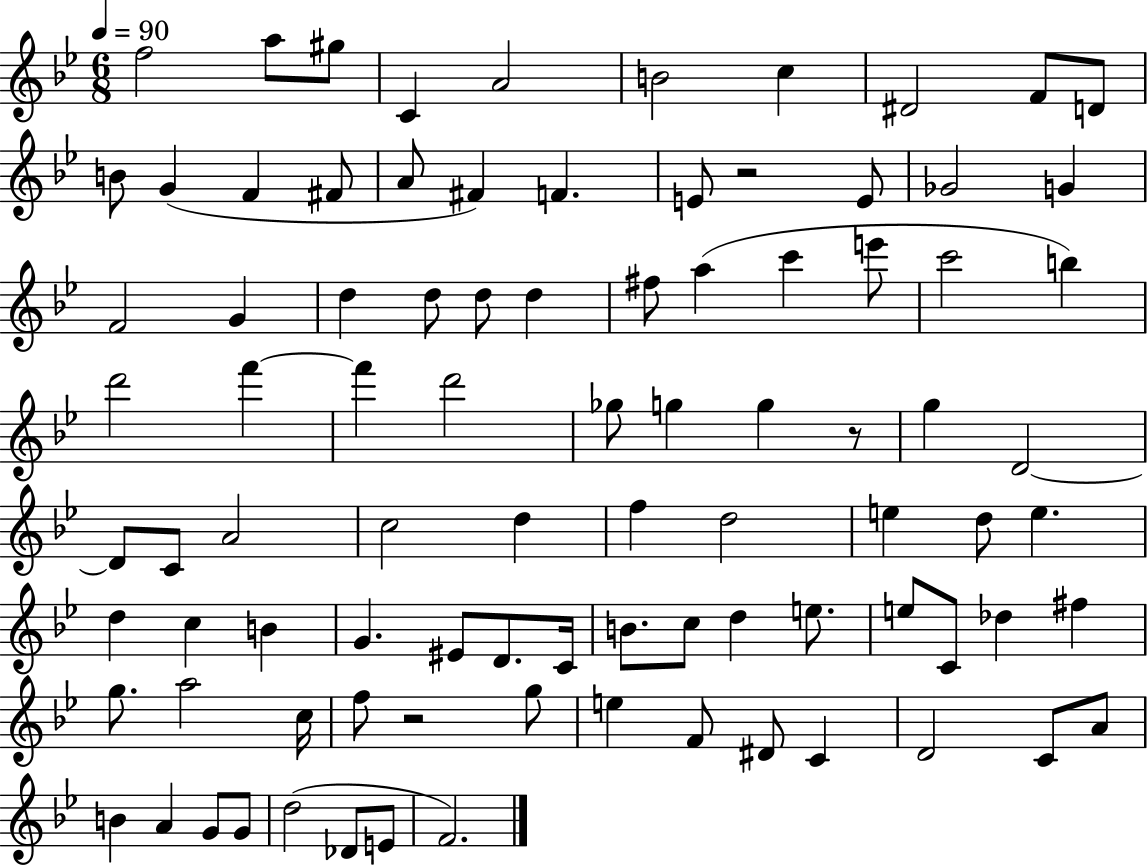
{
  \clef treble
  \numericTimeSignature
  \time 6/8
  \key bes \major
  \tempo 4 = 90
  f''2 a''8 gis''8 | c'4 a'2 | b'2 c''4 | dis'2 f'8 d'8 | \break b'8 g'4( f'4 fis'8 | a'8 fis'4) f'4. | e'8 r2 e'8 | ges'2 g'4 | \break f'2 g'4 | d''4 d''8 d''8 d''4 | fis''8 a''4( c'''4 e'''8 | c'''2 b''4) | \break d'''2 f'''4~ | f'''4 d'''2 | ges''8 g''4 g''4 r8 | g''4 d'2~ | \break d'8 c'8 a'2 | c''2 d''4 | f''4 d''2 | e''4 d''8 e''4. | \break d''4 c''4 b'4 | g'4. eis'8 d'8. c'16 | b'8. c''8 d''4 e''8. | e''8 c'8 des''4 fis''4 | \break g''8. a''2 c''16 | f''8 r2 g''8 | e''4 f'8 dis'8 c'4 | d'2 c'8 a'8 | \break b'4 a'4 g'8 g'8 | d''2( des'8 e'8 | f'2.) | \bar "|."
}